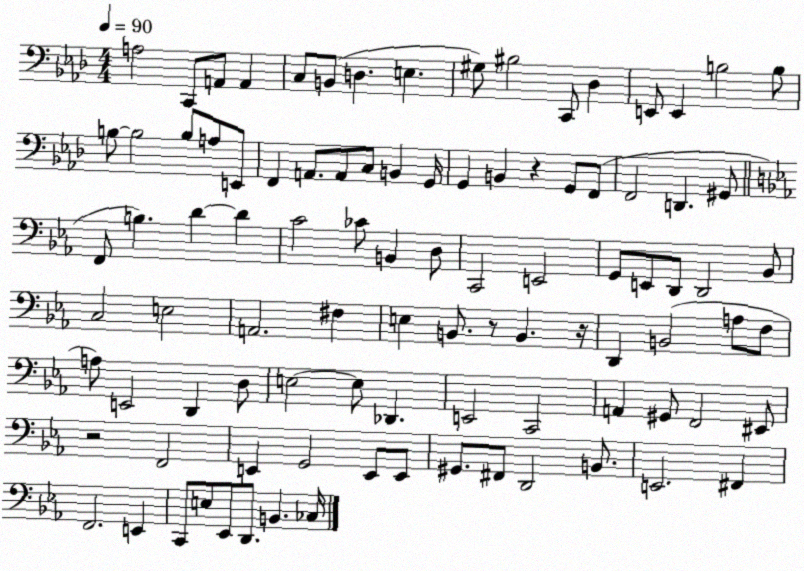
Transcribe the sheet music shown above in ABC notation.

X:1
T:
M:4/4
L:1/8
Q:1/4=90
K:Ab clef=bass
=A,4 C,, =A,, =A,,2 | C, (=B,, =D,3 =E,3 | ^G,) ^B,4 C,, D,2 | =E,, =E,,2 =B,4 =B, |
=B,- =B,4 =B, =A, =E,, | F,,2 =A,,3/2 =A,, C, =B,,2 G,,/2 | G,,2 =B,,2 z2 G,, (F,, | F,,4 =D,,3 ^G,, ||
K:Eb clef=bass
F,, =B,3) D2- D2 | C4 _C =B,,2 D, | C,,4 =E,,4 | G,, =E,, D,, D,,4 B,, |
C,4 =E,4 | =A,,6 ^F,2 | =E,2 =B,,3/2 z =B,,3 z/2 | D,,2 (=B,,4 =A, F, |
=A,) =E,,4 D,,2 D, | =E,4- =E, _D,,3 | =E,,4 C,,4 | =A,,2 ^G,, F,,4 ^E,, |
z4 F,,4 | =E,,2 G,,4 =E,, =E,, | ^G,,3/2 ^F,, D,,4 =B,,3/2 | =E,,6 ^F,,2 |
F,,6 =E,,2 | C,, =E, _E,, D,,3/2 =B,,3 _C,/2 |]